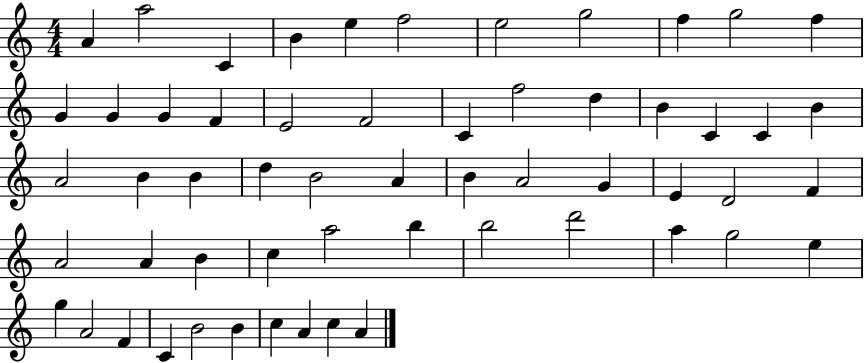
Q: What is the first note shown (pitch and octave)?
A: A4